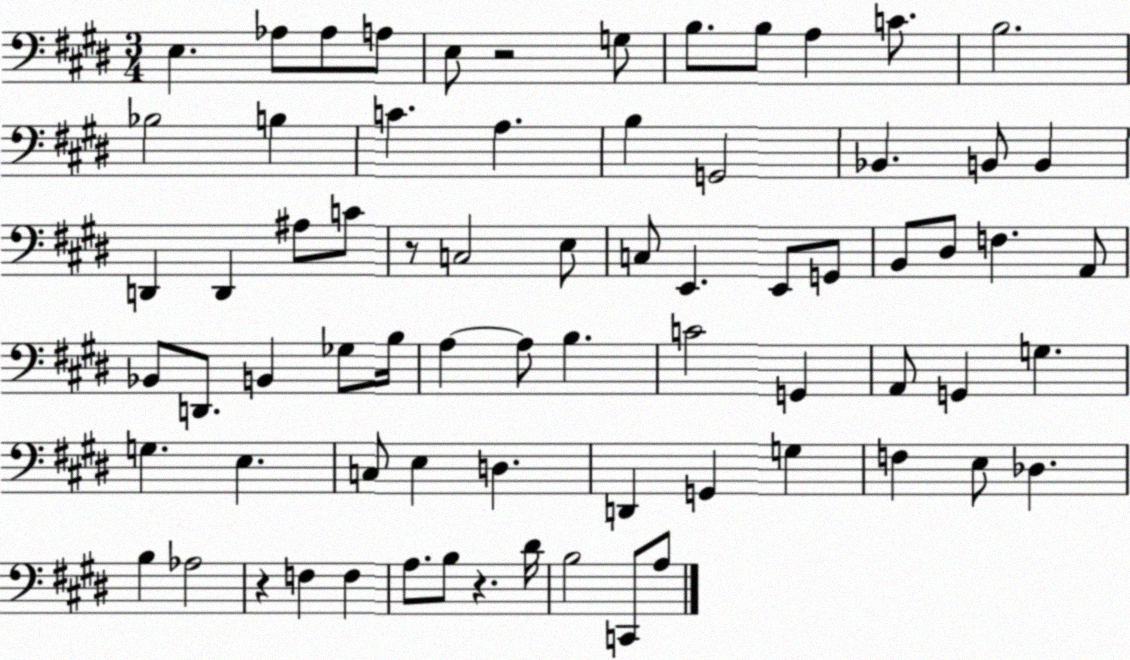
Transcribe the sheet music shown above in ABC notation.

X:1
T:
M:3/4
L:1/8
K:E clef=bass
E,3 _A, _A, =A, | E, z4 =G, | B,3/2 B, A,2 =C3/2 | B,6 |
_B,4 =B,2 | =C3 A,3 | B,2 =G,,4 | _B,,3 =B,, =B,,2 |
=D,,2 =D,,2 ^A, =C | z =C,4 E, | =C, E,,3 E,, =G,, | B,, D, =F,3 A,, |
_B,, =D,,3/2 =B,,2 _G, =B,/2 | A,2- A, B,3 | =C4 =G,,2 | A,, =G,,2 =G,3 |
=G,3 E,3 | =C, E,2 =D,3 | =D,,2 =G,,2 =G,2 | =F,2 E, _D,3 |
B,2 _A,4 | z2 =F,2 =F,2 | A,3/2 B, z3 D/2 | B,4 =C,, A, |]